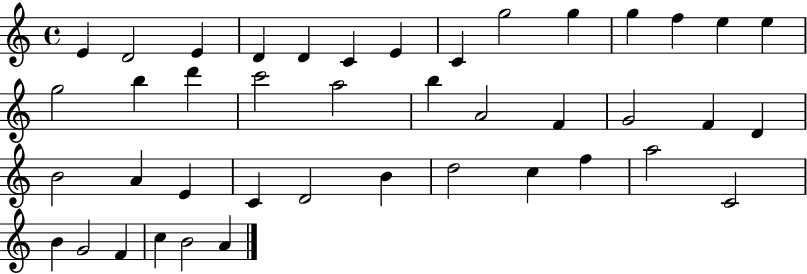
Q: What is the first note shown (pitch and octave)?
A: E4